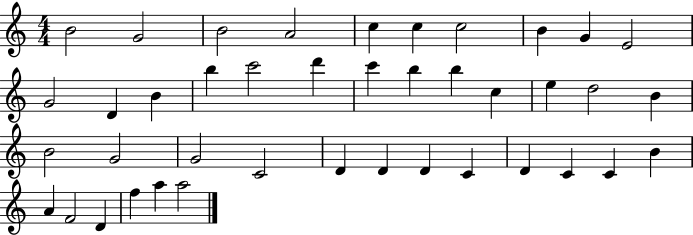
B4/h G4/h B4/h A4/h C5/q C5/q C5/h B4/q G4/q E4/h G4/h D4/q B4/q B5/q C6/h D6/q C6/q B5/q B5/q C5/q E5/q D5/h B4/q B4/h G4/h G4/h C4/h D4/q D4/q D4/q C4/q D4/q C4/q C4/q B4/q A4/q F4/h D4/q F5/q A5/q A5/h